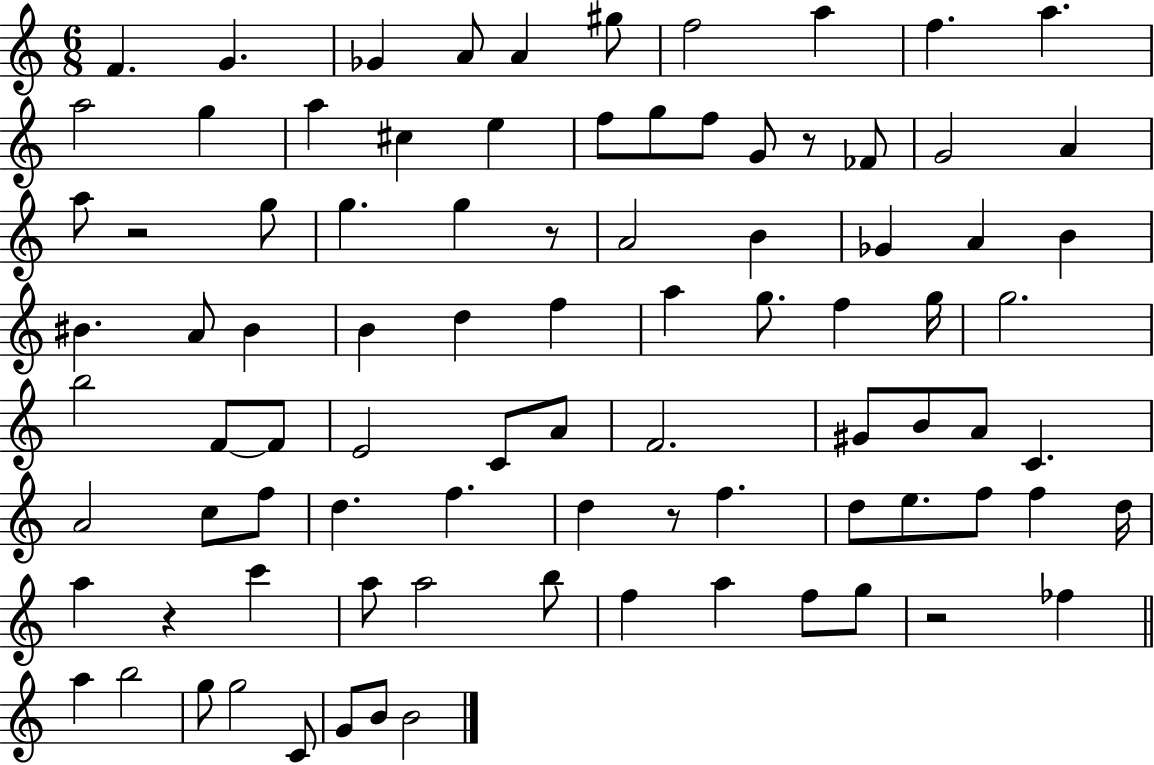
X:1
T:
M:6/8
L:1/8
K:C
F3 G3 | _G2 A A2 ^g | f4 a2 | f3 a3 |
a4 g2 | a2 ^c2 e2 | f g f G z _F | G4 A2 |
a z4 g | g3 g2 z | A4 B2 | _G2 A2 B2 |
^B3 A ^B2 | B2 d2 f2 | a2 g3/2 f2 g/2 | g6 |
b4 F- F | E4 C A | F6 | ^G B A C3 |
A4 c f | d3 f3 | d2 z f3 | d e3/2 f f2 d/2 |
a2 z2 c'2 | a a4 b | f2 a2 f g | z4 _f2 ||
K:Am
a2 b4 | g g4 C | G B B4 |]